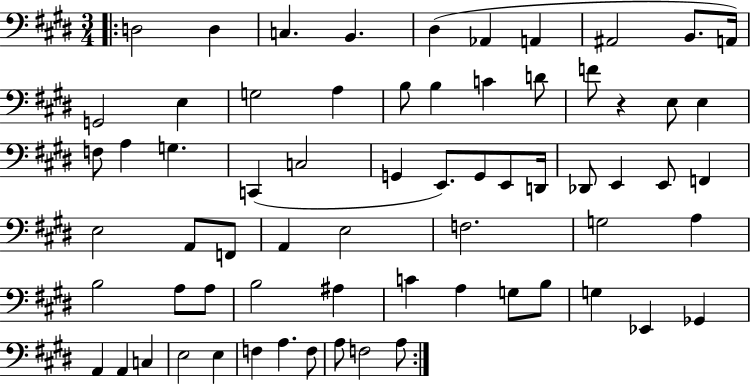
{
  \clef bass
  \numericTimeSignature
  \time 3/4
  \key e \major
  \repeat volta 2 { \bar ".|:" d2 d4 | c4. b,4. | dis4( aes,4 a,4 | ais,2 b,8. a,16) | \break g,2 e4 | g2 a4 | b8 b4 c'4 d'8 | f'8 r4 e8 e4 | \break f8 a4 g4. | c,4( c2 | g,4 e,8.) g,8 e,8 d,16 | des,8 e,4 e,8 f,4 | \break e2 a,8 f,8 | a,4 e2 | f2. | g2 a4 | \break b2 a8 a8 | b2 ais4 | c'4 a4 g8 b8 | g4 ees,4 ges,4 | \break a,4 a,4 c4 | e2 e4 | f4 a4. f8 | a8 f2 a8 | \break }
}